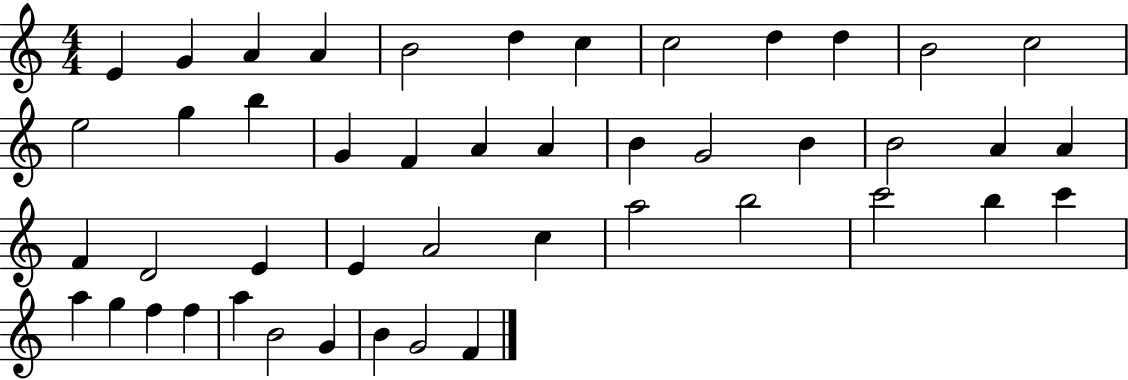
{
  \clef treble
  \numericTimeSignature
  \time 4/4
  \key c \major
  e'4 g'4 a'4 a'4 | b'2 d''4 c''4 | c''2 d''4 d''4 | b'2 c''2 | \break e''2 g''4 b''4 | g'4 f'4 a'4 a'4 | b'4 g'2 b'4 | b'2 a'4 a'4 | \break f'4 d'2 e'4 | e'4 a'2 c''4 | a''2 b''2 | c'''2 b''4 c'''4 | \break a''4 g''4 f''4 f''4 | a''4 b'2 g'4 | b'4 g'2 f'4 | \bar "|."
}